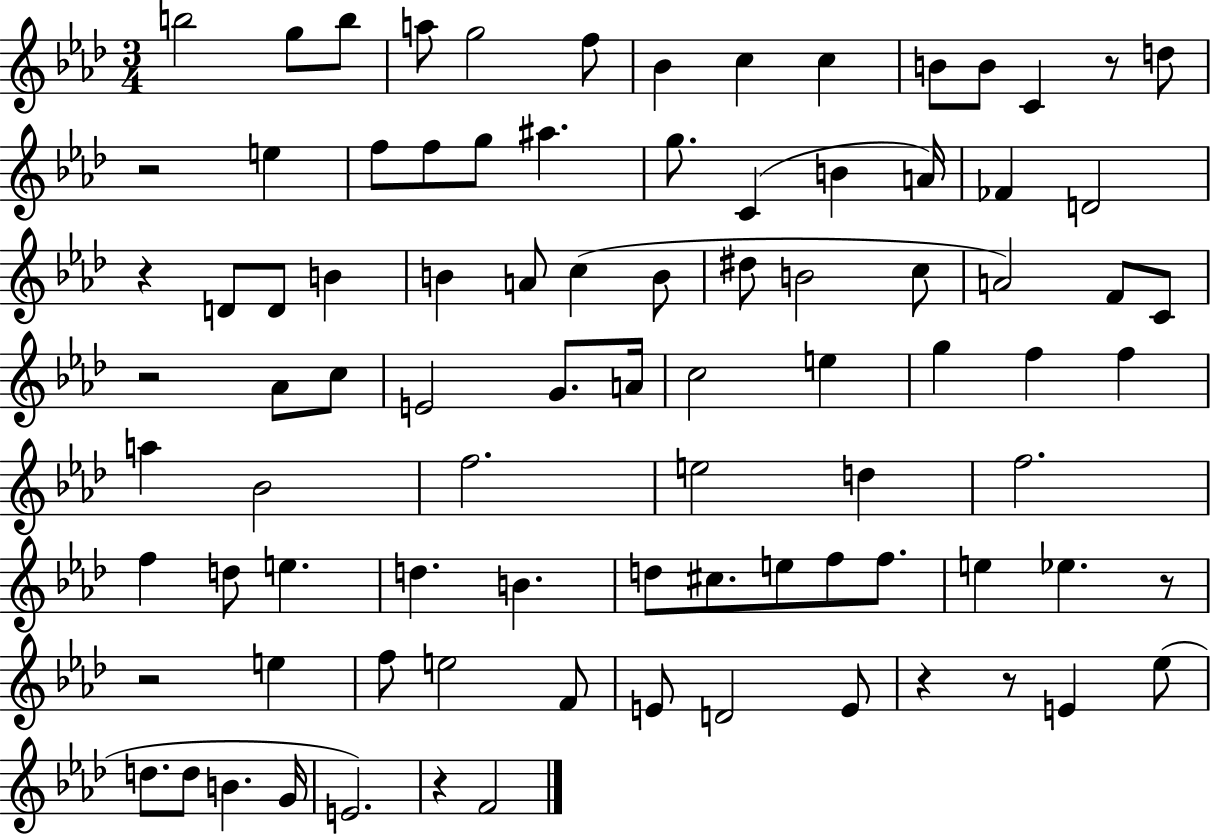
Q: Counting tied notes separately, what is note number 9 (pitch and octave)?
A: C5